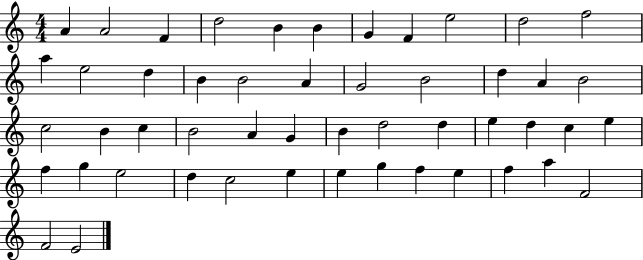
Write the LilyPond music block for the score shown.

{
  \clef treble
  \numericTimeSignature
  \time 4/4
  \key c \major
  a'4 a'2 f'4 | d''2 b'4 b'4 | g'4 f'4 e''2 | d''2 f''2 | \break a''4 e''2 d''4 | b'4 b'2 a'4 | g'2 b'2 | d''4 a'4 b'2 | \break c''2 b'4 c''4 | b'2 a'4 g'4 | b'4 d''2 d''4 | e''4 d''4 c''4 e''4 | \break f''4 g''4 e''2 | d''4 c''2 e''4 | e''4 g''4 f''4 e''4 | f''4 a''4 f'2 | \break f'2 e'2 | \bar "|."
}